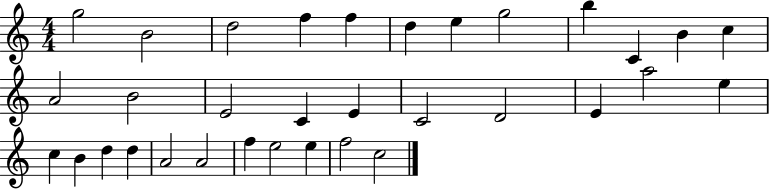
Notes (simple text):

G5/h B4/h D5/h F5/q F5/q D5/q E5/q G5/h B5/q C4/q B4/q C5/q A4/h B4/h E4/h C4/q E4/q C4/h D4/h E4/q A5/h E5/q C5/q B4/q D5/q D5/q A4/h A4/h F5/q E5/h E5/q F5/h C5/h